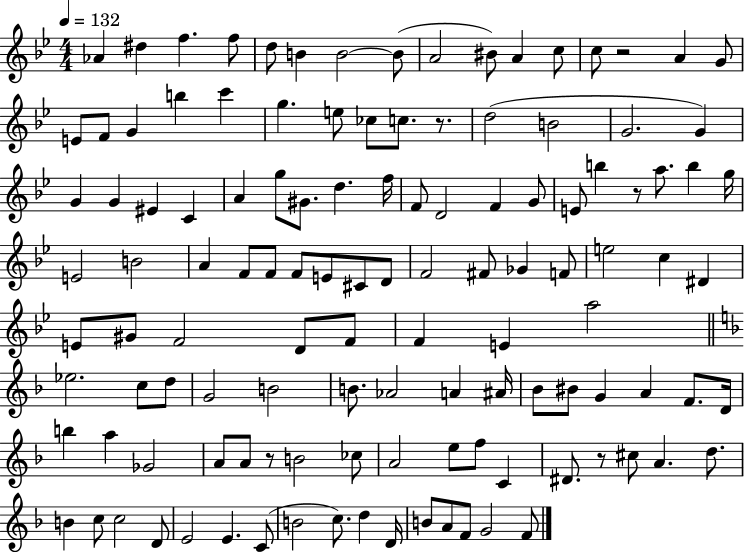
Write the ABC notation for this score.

X:1
T:
M:4/4
L:1/8
Q:1/4=132
K:Bb
_A2 ^d2 f3 f | d =B2 =B4- (=B | A4 ^B) A2 c | c z4 A2 G |
=E F G2 =b2 c'2 | g3 =e _c =c3/2 z3/2 | (d4 =B4 | G6 G2) |
G2 G2 ^E2 C2 | A2 g ^G3/2 d3 f/2 | F D4 F2 G | =E =b2 z a3/2 =b2 g/2 |
=E4 =B4 | A2 F F F =E ^C D | F4 ^F _G2 =F | =e4 c2 ^D2 |
=E ^G F4 D F | F2 =E2 a4 ||
K:F
_e6 c d | G4 =B4 | =B3/2 _A4 =A2 ^A/2 | B ^B G2 A2 F3/2 D/2 |
=b2 a2 _G4 | A A z =B4 _c | A4 e f C2 | ^D3/2 z ^c A3 =d3/2 |
=B2 c c4 D | E4 E3 (C | =B4 c3/2) d2 D/2 | =B A F G4 F |]